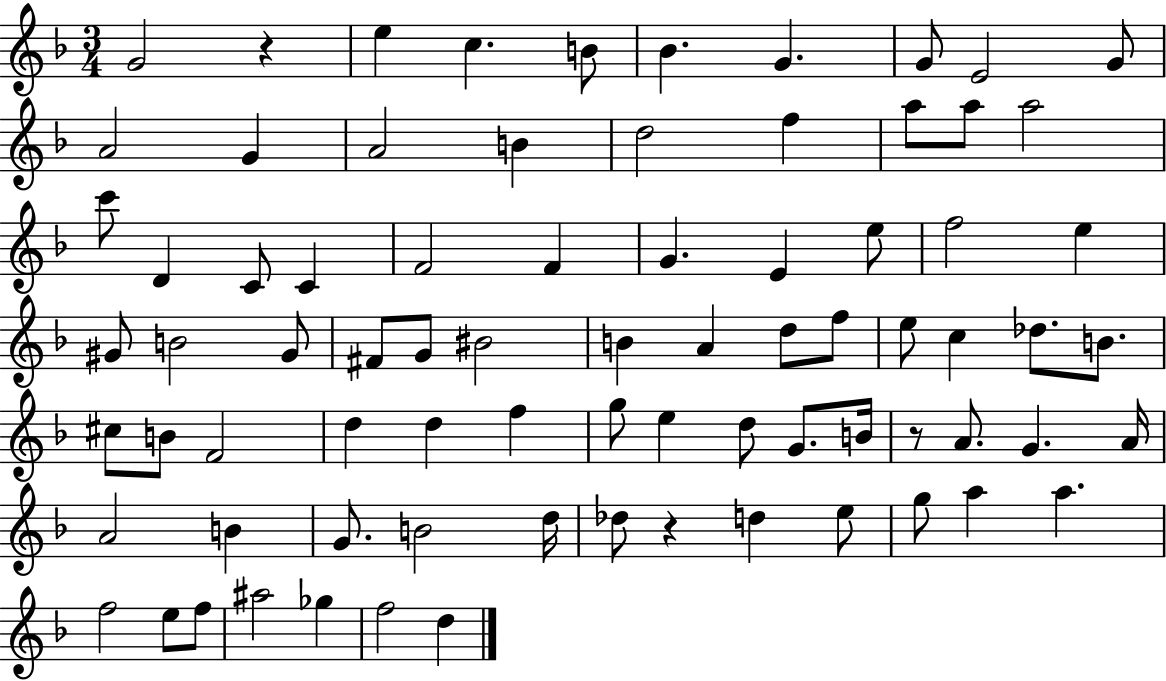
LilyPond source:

{
  \clef treble
  \numericTimeSignature
  \time 3/4
  \key f \major
  g'2 r4 | e''4 c''4. b'8 | bes'4. g'4. | g'8 e'2 g'8 | \break a'2 g'4 | a'2 b'4 | d''2 f''4 | a''8 a''8 a''2 | \break c'''8 d'4 c'8 c'4 | f'2 f'4 | g'4. e'4 e''8 | f''2 e''4 | \break gis'8 b'2 gis'8 | fis'8 g'8 bis'2 | b'4 a'4 d''8 f''8 | e''8 c''4 des''8. b'8. | \break cis''8 b'8 f'2 | d''4 d''4 f''4 | g''8 e''4 d''8 g'8. b'16 | r8 a'8. g'4. a'16 | \break a'2 b'4 | g'8. b'2 d''16 | des''8 r4 d''4 e''8 | g''8 a''4 a''4. | \break f''2 e''8 f''8 | ais''2 ges''4 | f''2 d''4 | \bar "|."
}